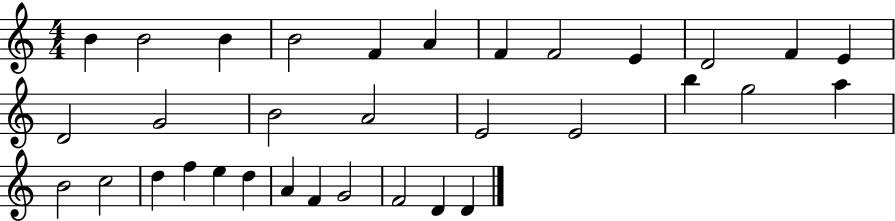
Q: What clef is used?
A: treble